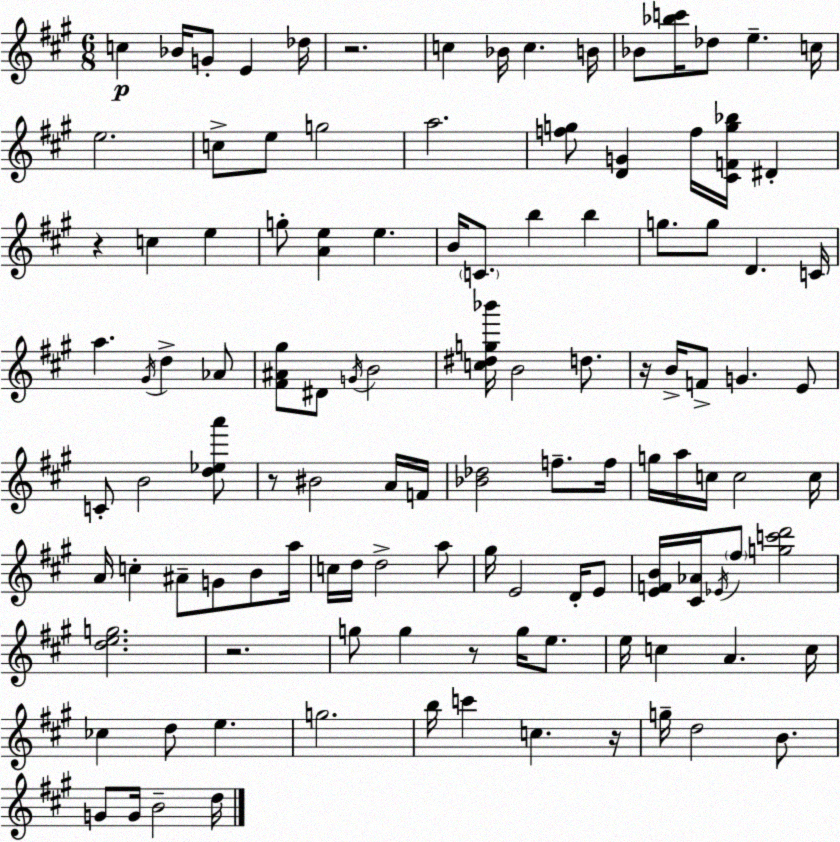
X:1
T:
M:6/8
L:1/8
K:A
!p!=c2 _B/2 .=G E2 _d/2 | z6 | =c2 _B/2 =c3 =B/2 | _B [_b=c']/2 _d !tenuto!e3 =c/2 |
e6 | !accent!=c e =g4 | a6 | [=f=g] [D=G]2 =f/2 [C=F=g_b]/2 .^D2 |
z2 =c2 e2 | .=g [Ae]2 e3 | B/2 =C3/2 b2 b2 | =g3/2 =g D3 =C/2 |
a3 {/G/2} !accent!d2 _A | [F^Ag] ^D {/=G/2} B4 | [=c^d=g_b']/2 =B4 =d3/2 | z/2 !accent!B/2 !accent!=F =G3 E |
.=C B4 [d_ea'] | z ^B4 A/2 =F/2 | [_B_d]4 !tenuto!=f3/2 =f/2 | =g/2 a/2 =c/2 =c4 =c/2 |
A/2 .=c2 !tenuto!^A =G B =a/2 | =c/2 d/2 !accent!d4 a | g/2 E4 .D/2 E | [E=FB]/2 [C_A]/2 {/_E/2} ^f [=g=c'd']4 |
[de=g]6 | z6 | =g =g2 z =g/2 e3/2 | e/2 =c2 A3 =c/2 |
_c2 d e3 | =g6 | b/2 =c'2 =c3 z/2 | !tenuto!=g/2 d4 B3/2 |
=G =G/2 !tenuto!B4 d/2 |]